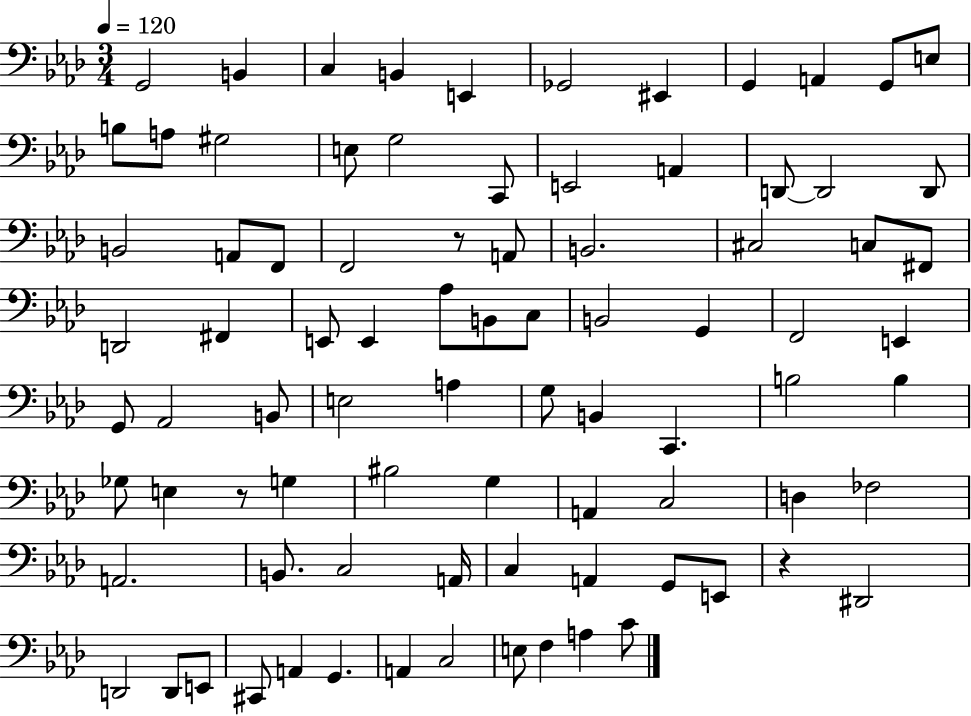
{
  \clef bass
  \numericTimeSignature
  \time 3/4
  \key aes \major
  \tempo 4 = 120
  g,2 b,4 | c4 b,4 e,4 | ges,2 eis,4 | g,4 a,4 g,8 e8 | \break b8 a8 gis2 | e8 g2 c,8 | e,2 a,4 | d,8~ d,2 d,8 | \break b,2 a,8 f,8 | f,2 r8 a,8 | b,2. | cis2 c8 fis,8 | \break d,2 fis,4 | e,8 e,4 aes8 b,8 c8 | b,2 g,4 | f,2 e,4 | \break g,8 aes,2 b,8 | e2 a4 | g8 b,4 c,4. | b2 b4 | \break ges8 e4 r8 g4 | bis2 g4 | a,4 c2 | d4 fes2 | \break a,2. | b,8. c2 a,16 | c4 a,4 g,8 e,8 | r4 dis,2 | \break d,2 d,8 e,8 | cis,8 a,4 g,4. | a,4 c2 | e8 f4 a4 c'8 | \break \bar "|."
}